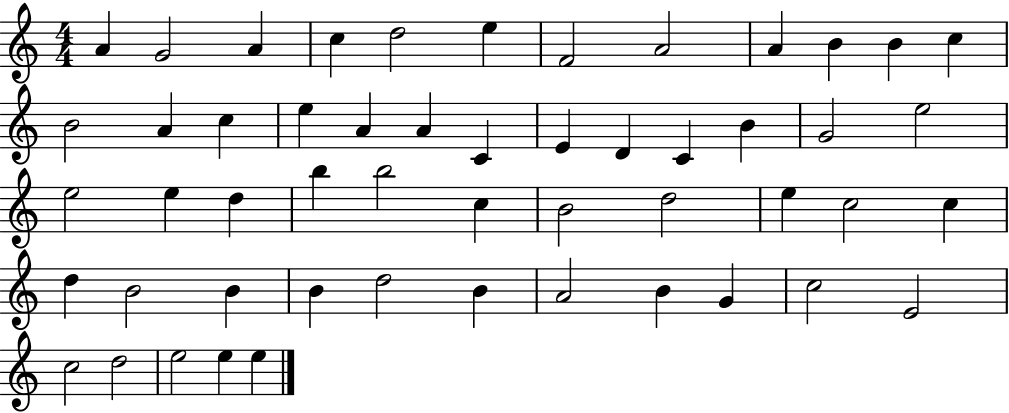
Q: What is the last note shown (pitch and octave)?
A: E5